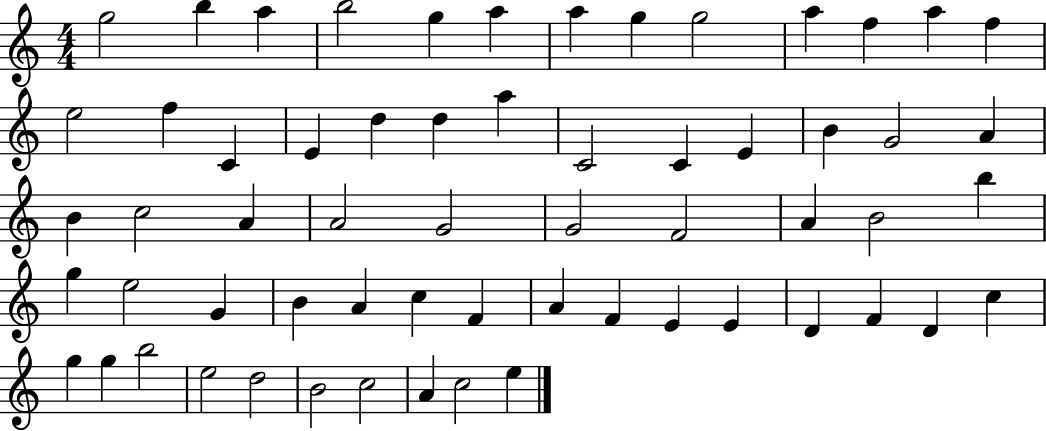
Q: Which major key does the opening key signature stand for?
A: C major